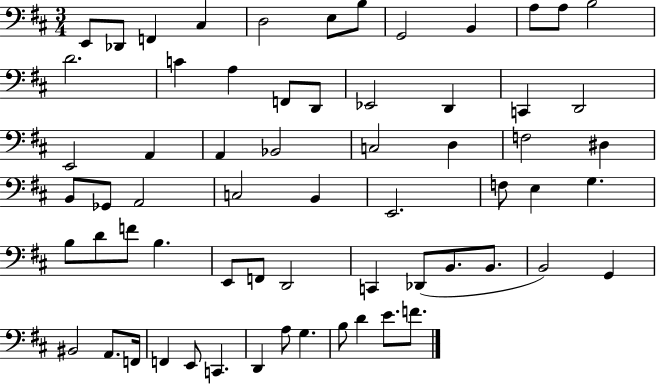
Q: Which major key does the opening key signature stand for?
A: D major